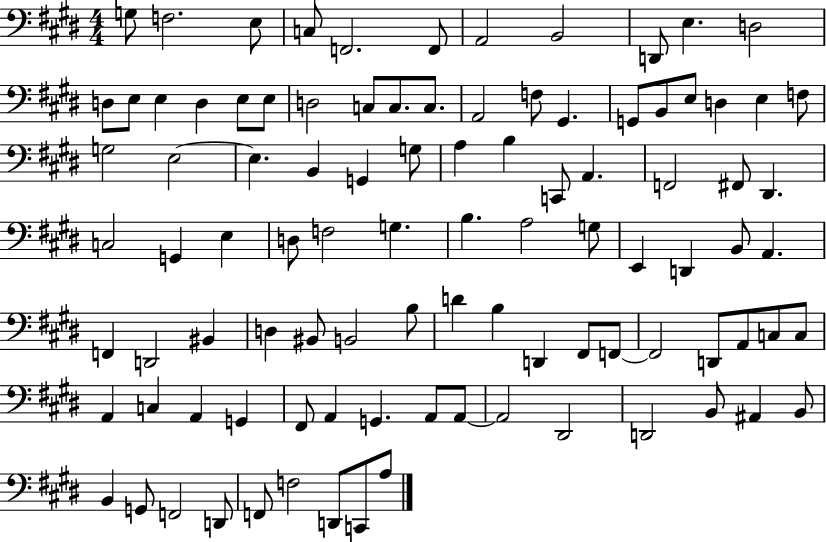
G3/e F3/h. E3/e C3/e F2/h. F2/e A2/h B2/h D2/e E3/q. D3/h D3/e E3/e E3/q D3/q E3/e E3/e D3/h C3/e C3/e. C3/e. A2/h F3/e G#2/q. G2/e B2/e E3/e D3/q E3/q F3/e G3/h E3/h E3/q. B2/q G2/q G3/e A3/q B3/q C2/e A2/q. F2/h F#2/e D#2/q. C3/h G2/q E3/q D3/e F3/h G3/q. B3/q. A3/h G3/e E2/q D2/q B2/e A2/q. F2/q D2/h B#2/q D3/q B#2/e B2/h B3/e D4/q B3/q D2/q F#2/e F2/e F2/h D2/e A2/e C3/e C3/e A2/q C3/q A2/q G2/q F#2/e A2/q G2/q. A2/e A2/e A2/h D#2/h D2/h B2/e A#2/q B2/e B2/q G2/e F2/h D2/e F2/e F3/h D2/e C2/e A3/e